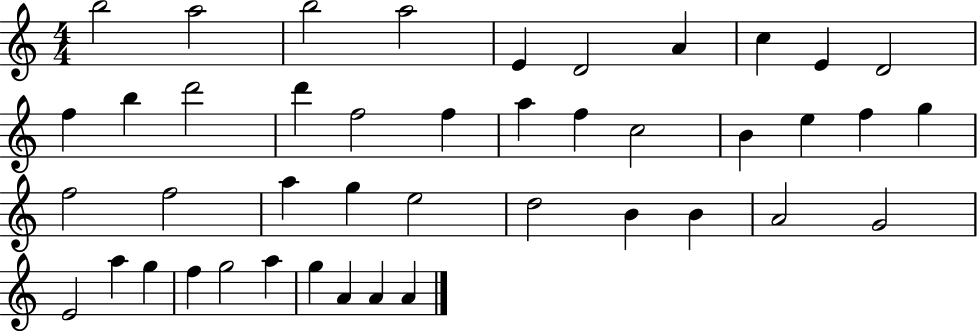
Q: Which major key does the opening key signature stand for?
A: C major